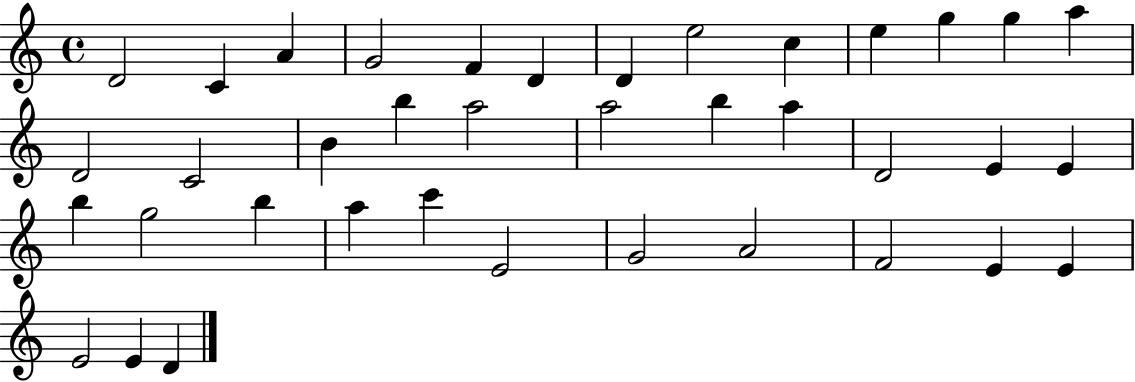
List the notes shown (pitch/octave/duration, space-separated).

D4/h C4/q A4/q G4/h F4/q D4/q D4/q E5/h C5/q E5/q G5/q G5/q A5/q D4/h C4/h B4/q B5/q A5/h A5/h B5/q A5/q D4/h E4/q E4/q B5/q G5/h B5/q A5/q C6/q E4/h G4/h A4/h F4/h E4/q E4/q E4/h E4/q D4/q